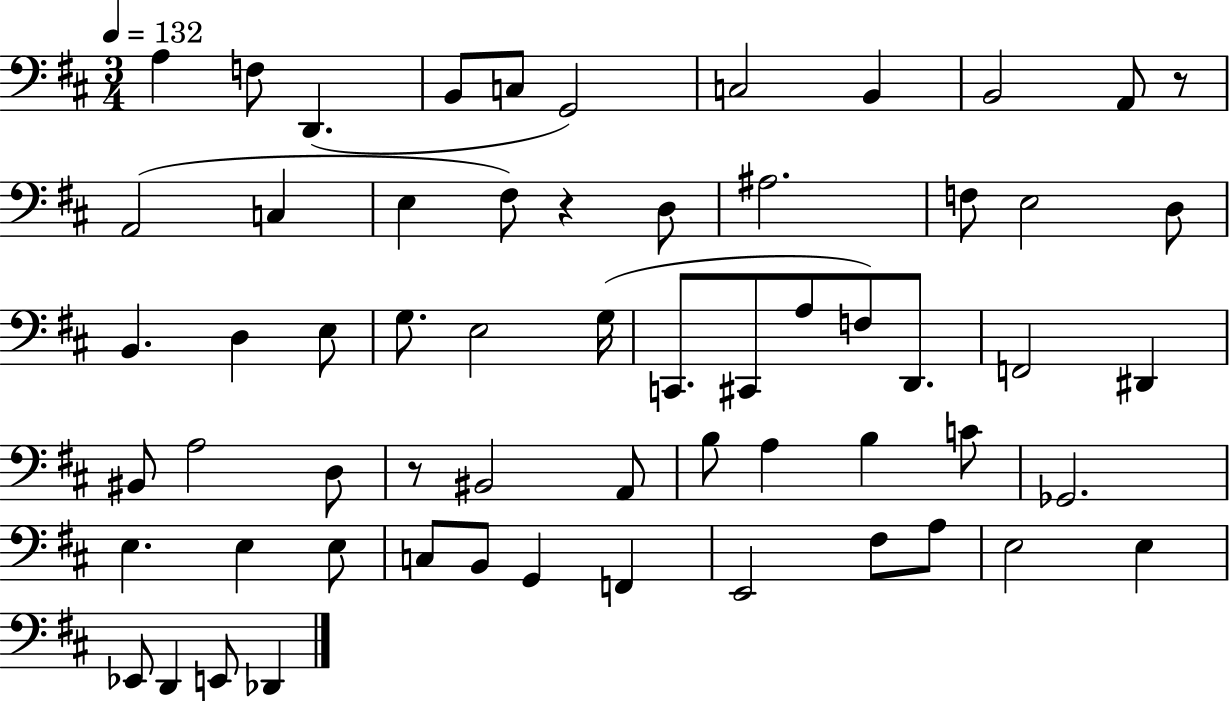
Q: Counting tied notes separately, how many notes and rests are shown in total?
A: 61